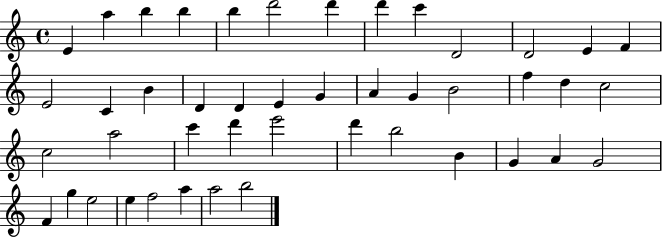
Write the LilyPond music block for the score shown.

{
  \clef treble
  \time 4/4
  \defaultTimeSignature
  \key c \major
  e'4 a''4 b''4 b''4 | b''4 d'''2 d'''4 | d'''4 c'''4 d'2 | d'2 e'4 f'4 | \break e'2 c'4 b'4 | d'4 d'4 e'4 g'4 | a'4 g'4 b'2 | f''4 d''4 c''2 | \break c''2 a''2 | c'''4 d'''4 e'''2 | d'''4 b''2 b'4 | g'4 a'4 g'2 | \break f'4 g''4 e''2 | e''4 f''2 a''4 | a''2 b''2 | \bar "|."
}